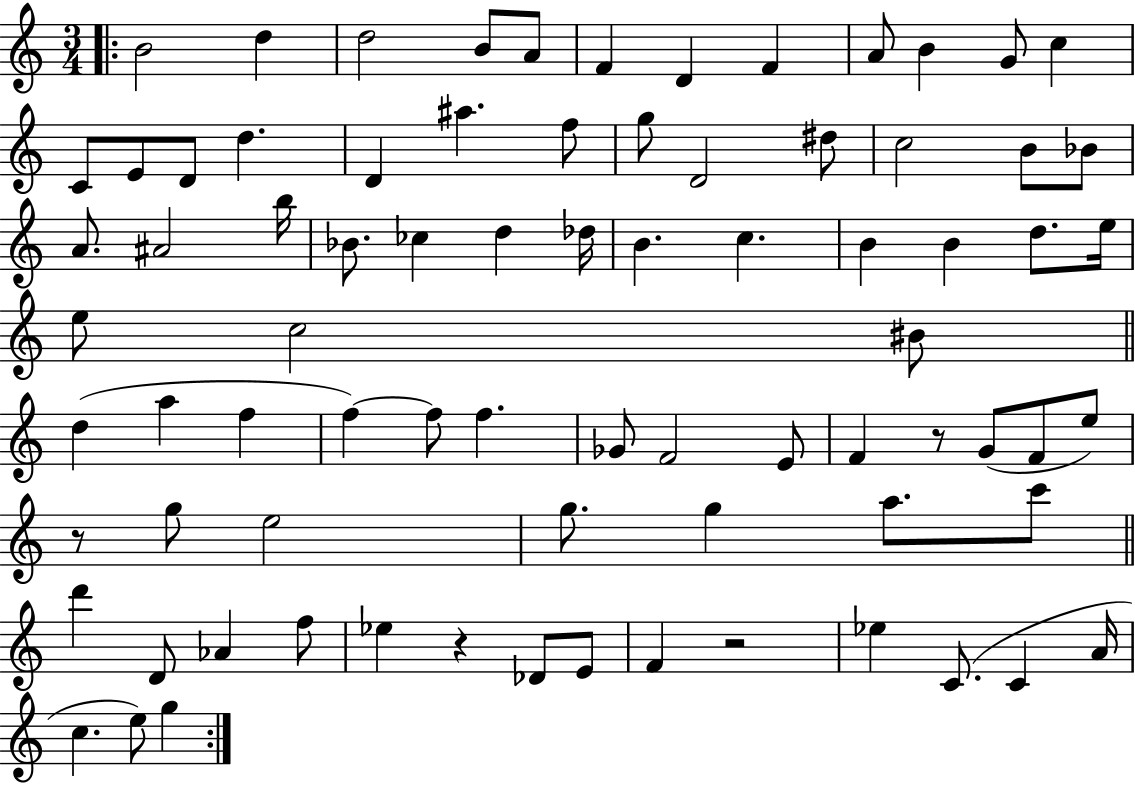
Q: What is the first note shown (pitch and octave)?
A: B4